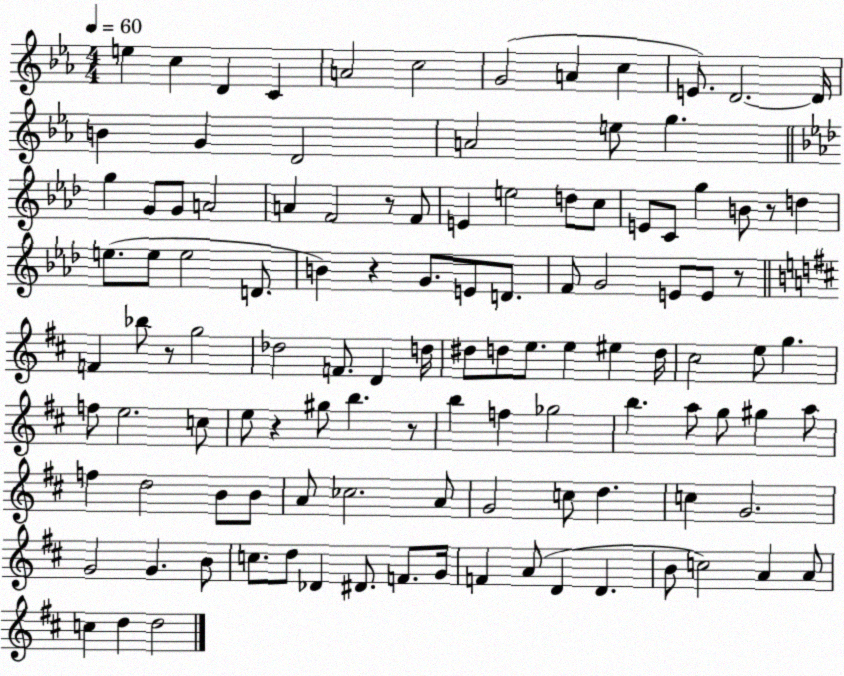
X:1
T:
M:4/4
L:1/8
Q:1/4=60
K:Eb
=e2 c2 D2 C2 | =A4 c4 | (G4 =A2 c2 | =E3/2) D6- D/2 |
=B2 G2 D4 | =A4 =e g3 ||
K:Fm
g2 G G =A4 | =A2 F4 z F | =E2 =e4 =d c | =E C g2 =B z =d2 |
(=e3/2 =e =e4 =D3/2 | =B2) z2 G3/2 =E =D3/2 | F G4 =E =E z ||
K:D
=F2 _b z g4 | _d4 =F3/2 =D2 =d/2 | ^d =d e3/2 e2 ^e2 =d/2 | c4 e g3 |
=f e6 =c | e z2 ^g b3 z | b2 =f2 _g4 | b3 a g ^g2 a |
=f2 d4 B B | A _c6 A | G4 =c d3 | =c2 G6 |
G4 G3 B | =c3/2 d _D2 ^D3/2 =F3/2 G/2 | =F2 (A D2 D3 | B =c4) A2 A |
=c2 d2 d4 |]